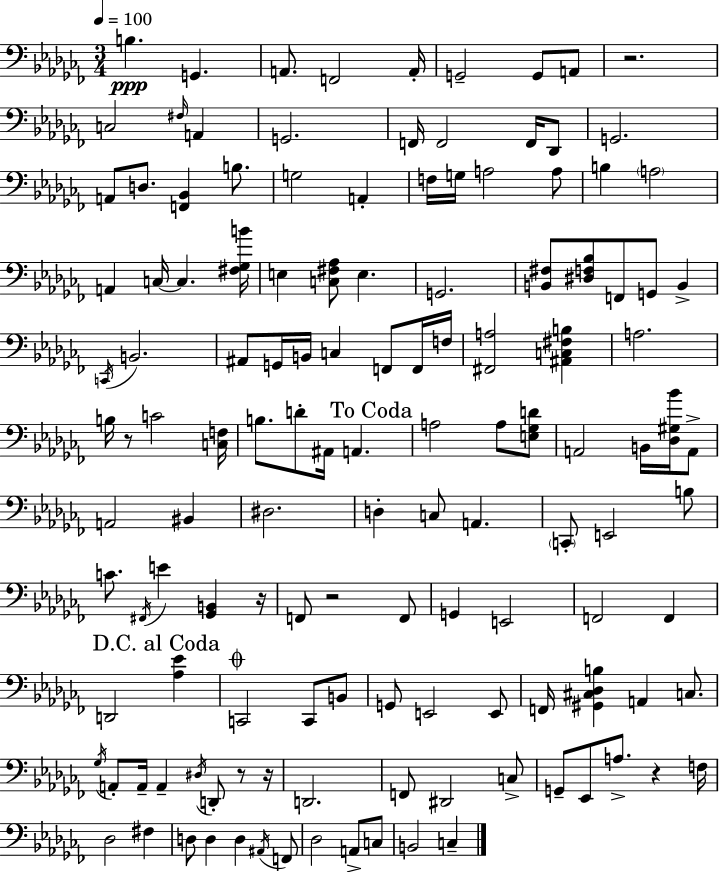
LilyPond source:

{
  \clef bass
  \numericTimeSignature
  \time 3/4
  \key aes \minor
  \tempo 4 = 100
  b4.\ppp g,4. | a,8. f,2 a,16-. | g,2-- g,8 a,8 | r2. | \break c2 \grace { fis16 } a,4 | g,2. | f,16 f,2 f,16 des,8 | g,2. | \break a,8 d8. <f, bes,>4 b8. | g2 a,4-. | f16 g16 a2 a8 | b4 \parenthesize a2 | \break a,4 c16~ c4. <fis ges b'>16 | e4 <c fis aes>8 e4. | g,2. | <b, fis>8 <dis f bes>8 f,8 g,8 b,4-> | \break \acciaccatura { c,16 } b,2. | ais,8 g,16 b,16 c4 f,8 f,16 f16 | <fis, a>2 <ais, c fis b>4 | a2. | \break b16 r8 c'2 <c f>16 | b8. d'8-. ais,16 a,4. | \once \override Score.RehearsalMark.break-visibility = #begin-of-line-invisible \once \override Score.RehearsalMark.self-alignment-X = #RIGHT \mark "To Coda" a2 a8 <e ges d'>8 | a,2 b,16 <des gis bes'>16 a,8-> | \break a,2 bis,4 | dis2. | d4-. c8 a,4. | \parenthesize c,8-. e,2 b8 | \break c'8. \acciaccatura { fis,16 } e'4 <ges, b,>4 r16 | f,8 r2 f,8 | g,4 e,2 | f,2 f,4 | \break d,2 <aes ees'>4 | \once \override Score.RehearsalMark.break-visibility = #begin-of-line-invisible \once \override Score.RehearsalMark.self-alignment-X = #RIGHT \mark "D.C. al Coda" <>^\markup { \musicglyph "scripts.coda" } c,2 c,8 b,8 | g,8 e,2 e,8 | f,16 <gis, cis des b>4 a,4 c8. | \break \acciaccatura { ges16 } a,8-. a,16-- a,4-- \acciaccatura { dis16 } d,8-. r8 r16 | d,2. | f,8 dis,2 c8-> | g,8-- ees,8 a8.-> r4 f16 | \break des2 fis4 | d8 d4 d4 \acciaccatura { ais,16 } f,8 | des2 a,8-> c8 | b,2 c4-- | \break \bar "|."
}